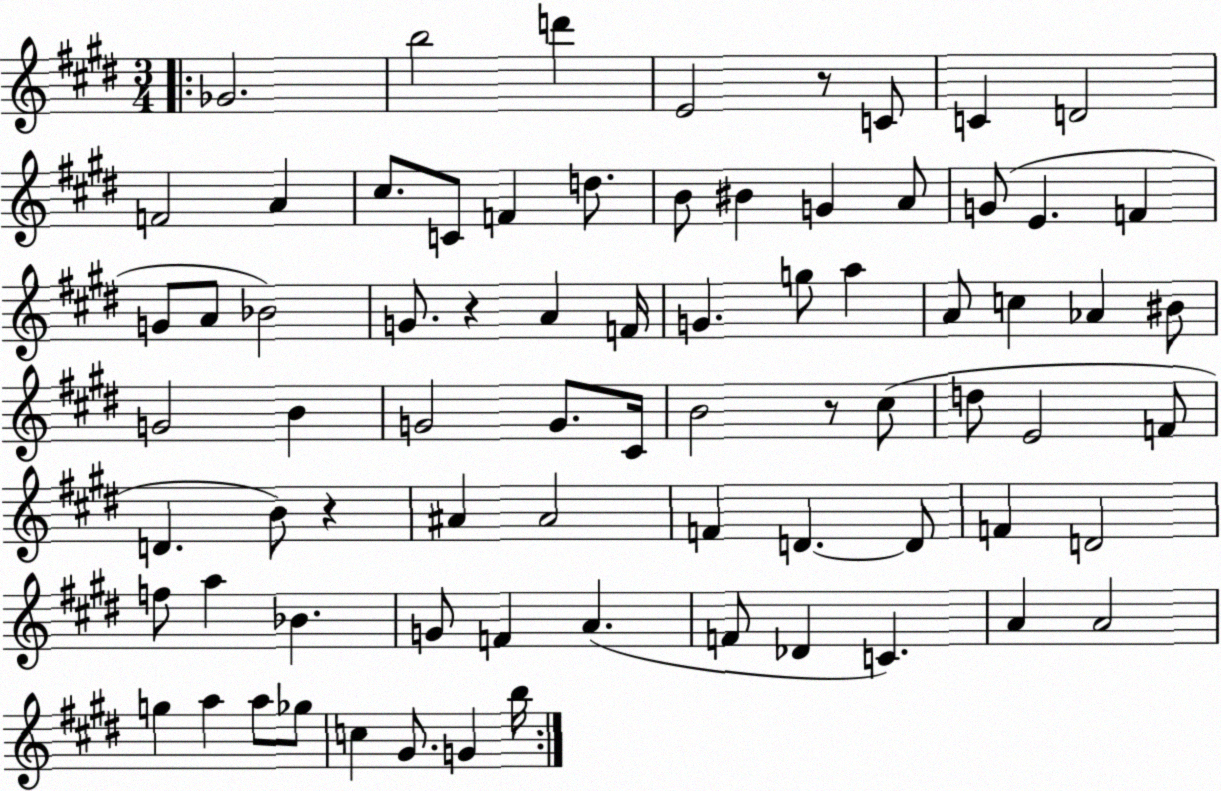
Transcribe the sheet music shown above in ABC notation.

X:1
T:
M:3/4
L:1/8
K:E
|: _G6 | b4 =d'2 | E4 z =C | =C2 =D4 |
=F4 A2 | c3/2 =C =F2 =d3/2 | B ^B2 =G2 A | (=G E3 =F2 |
=G A _B4) | =G3/2 z2 A2 =F/2 | =G3 =g a2 | A =c2 _A2 ^B |
=G4 B2 | =G4 =G3/2 C/2 | B4 z (c | =d E4 =F |
=D3 B) z2 | ^A2 ^A4 | =F2 =D3- =D | =F2 =D4 |
=f a2 _B3 | =G =F2 (A3 | =F _D2 =C3) | A2 A4 |
=g2 a2 a _g | =c2 G3/2 =G2 b/2 :|